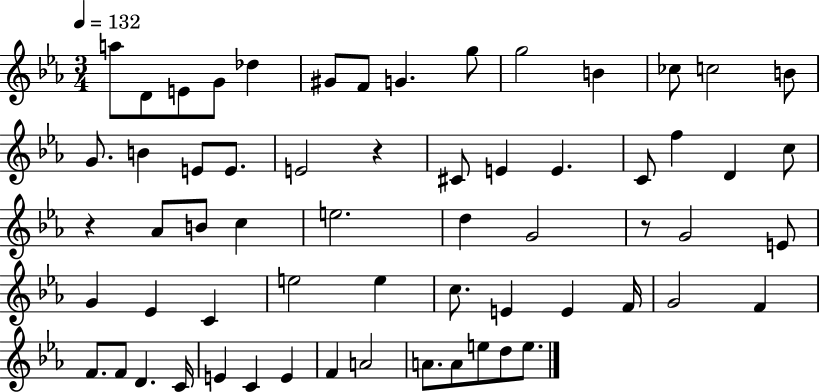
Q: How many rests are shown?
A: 3